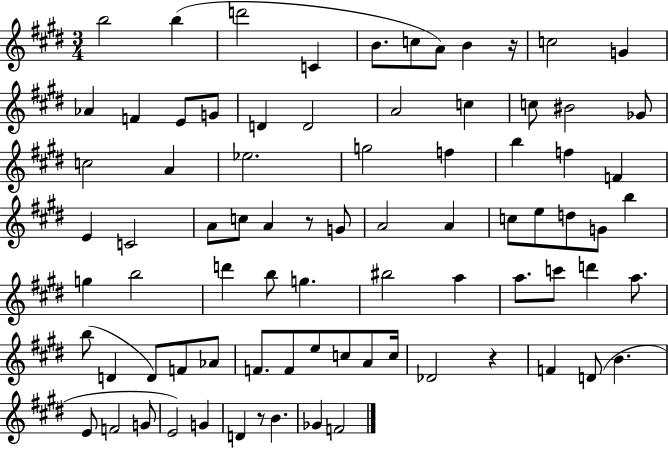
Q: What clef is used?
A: treble